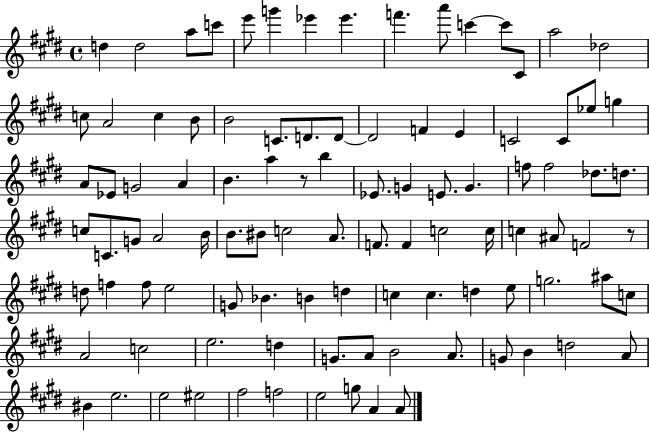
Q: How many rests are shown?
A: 2